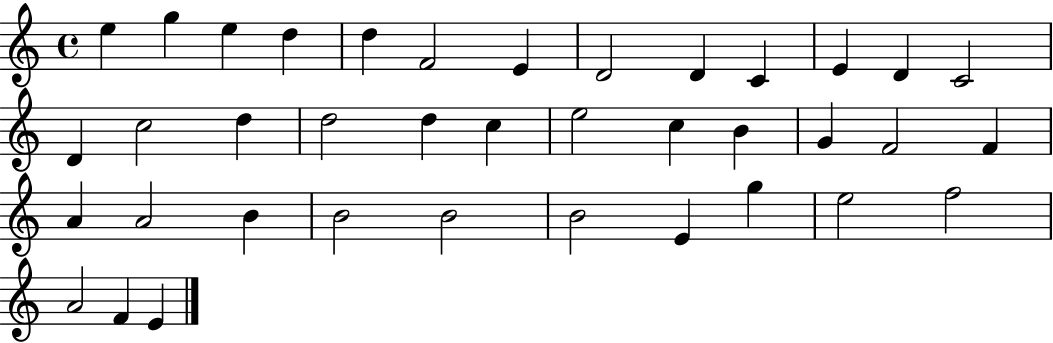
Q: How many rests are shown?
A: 0